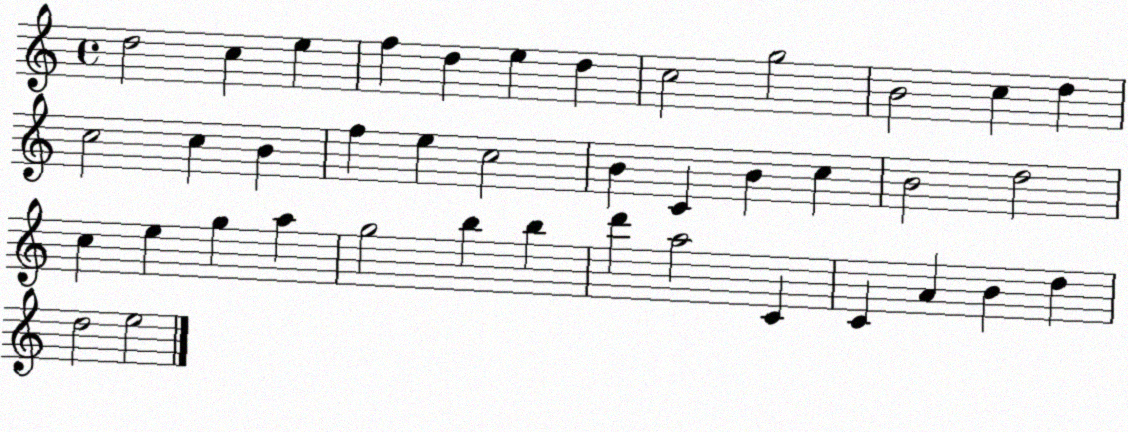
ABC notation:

X:1
T:
M:C
L:1/8
K:C
d4 c2 e2 | f2 d2 e2 d2 | c4 g4 | B4 c2 d2 |
c4 c2 B2 | f2 e2 c4 | B2 C2 B2 c2 | B4 d4 |
c2 e2 g2 a2 | g4 b2 b2 | d'2 a4 C2 | C2 A2 B2 d2 |
d4 e4 |]